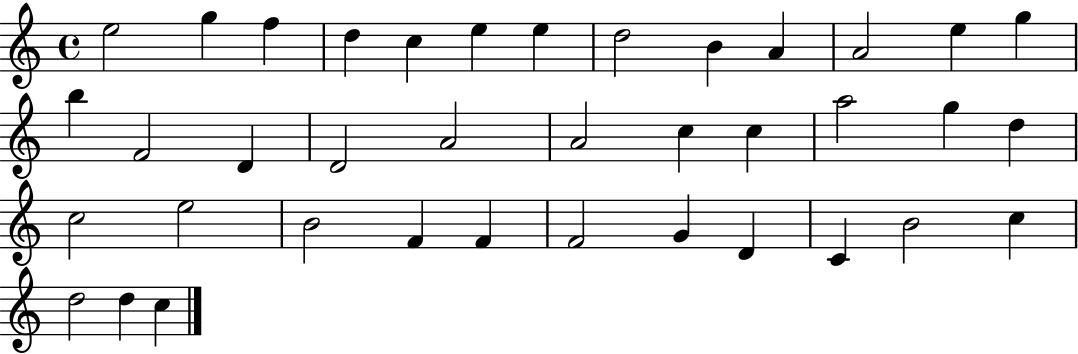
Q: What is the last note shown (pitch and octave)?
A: C5